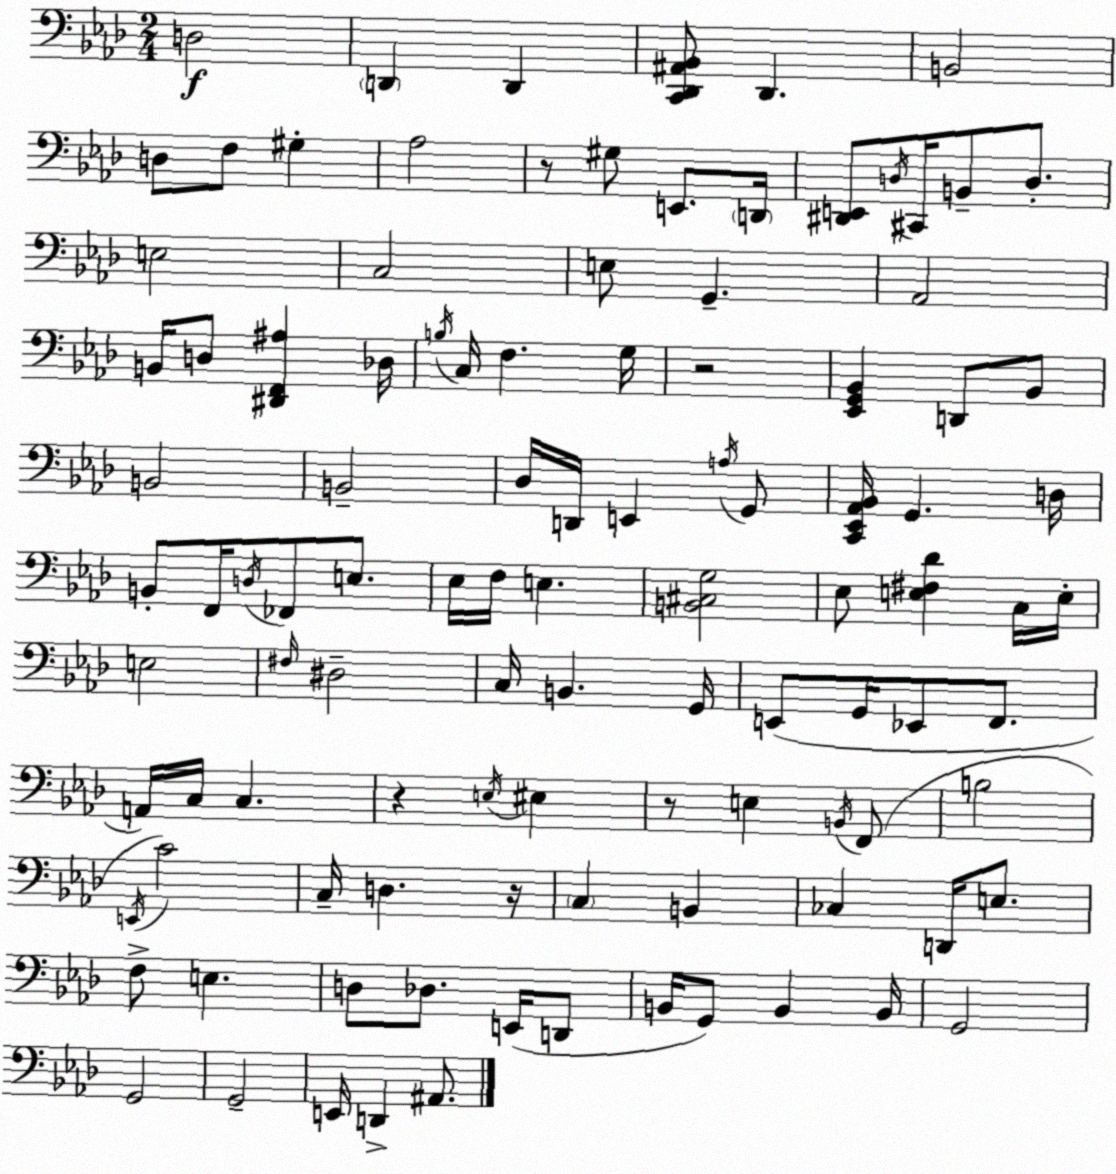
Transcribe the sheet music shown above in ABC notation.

X:1
T:
M:2/4
L:1/8
K:Fm clef=bass
!f!=D,4 | =D,,2 =D,,2 | [C,,D,,^A,,B,,] D,,3 | =B,,4 |
=D, F, .^G,2 | A,4 | z ^G, =E,,3/2 =D,,/2 | [^D,,=E,,] {/=D,/2} ^C,,/2 !tenuto!=B,, .=D,3/2 |
=E,4 | C,4 | =E, !tenuto!G,,3 | A,,4 |
=B,,/2 =D, [^D,,F,,^A,]2 _D,/2 | {/=B,/2} C,/2 F,3 G,/2 | z4 | [E,,G,,B,,]2 =D,, B,, |
=B,,4 | !tenuto!=B,,4 | D,/2 =D,,/2 =E,,2 {/=A,/2} G,, | [C,,E,,A,,B,,]/2 G,,3 =D,/2 |
.=B,, F,,/2 {/=D,/2} _F,, =E,3/2 | E,/2 F,/2 =E,3 | [=B,,^C,G,]4 | E, [=E,^F,D]2 C,/2 .=E,/2 |
=E,4 | {^F,/2} !tenuto!^D,4 | C,/2 =B,,3 G,,/2 | (=E,, G,,/2 _E,, F,,3/2 |
=A,,/2) C,/2 C,3 | z2 {/=E,/2} ^E,2 | z =E,2 {/=B,,/2} (F,, | =B,4 |
{/=E,,/2} C4) | !tenuto!C,/2 =D,3 z/2 | C,2 =B,,2 | _C,2 =D,,/2 =E,3/2 |
!accent!F, =E,3 | =D, _D,3/2 (=E,,/2 =D,, | =B,,/2 G,,) =B,,2 =B,,/2 | G,,4 |
G,,4 | !tenuto!G,,4 | =E,,/2 !accent!=D,,2 ^A,,3/2 |]